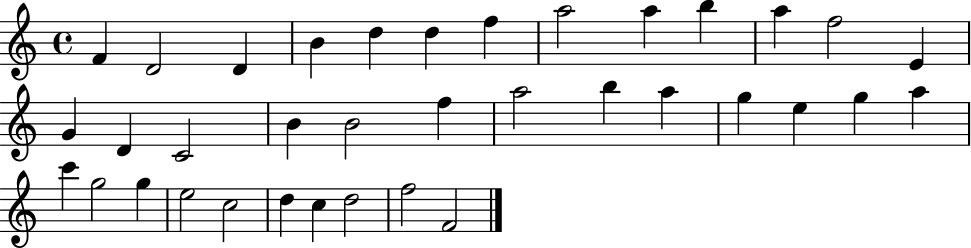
{
  \clef treble
  \time 4/4
  \defaultTimeSignature
  \key c \major
  f'4 d'2 d'4 | b'4 d''4 d''4 f''4 | a''2 a''4 b''4 | a''4 f''2 e'4 | \break g'4 d'4 c'2 | b'4 b'2 f''4 | a''2 b''4 a''4 | g''4 e''4 g''4 a''4 | \break c'''4 g''2 g''4 | e''2 c''2 | d''4 c''4 d''2 | f''2 f'2 | \break \bar "|."
}